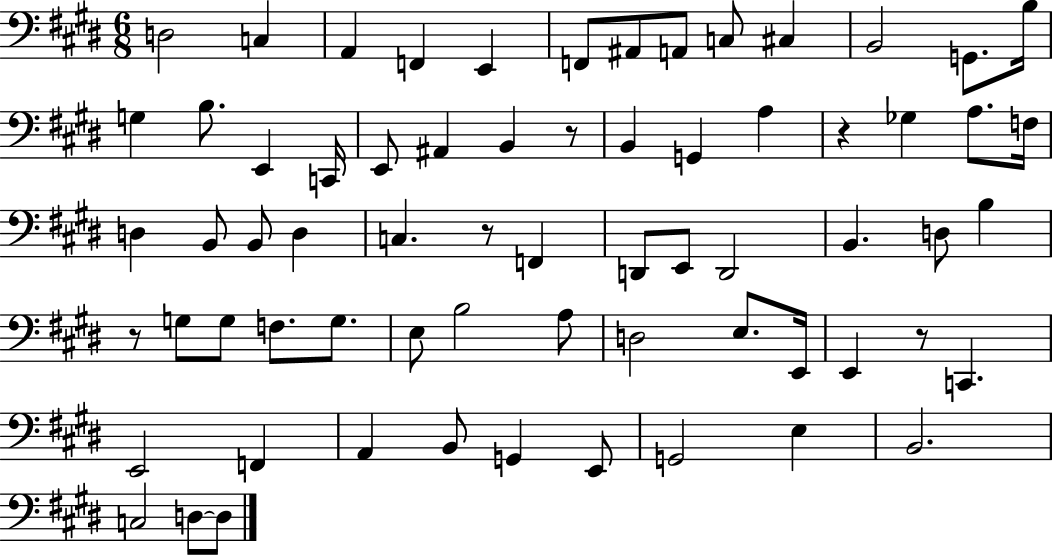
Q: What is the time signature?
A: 6/8